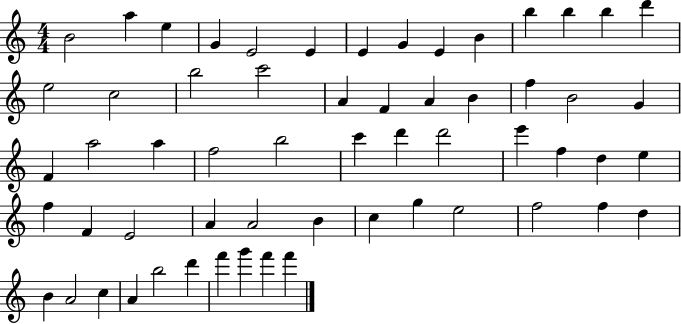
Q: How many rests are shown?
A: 0